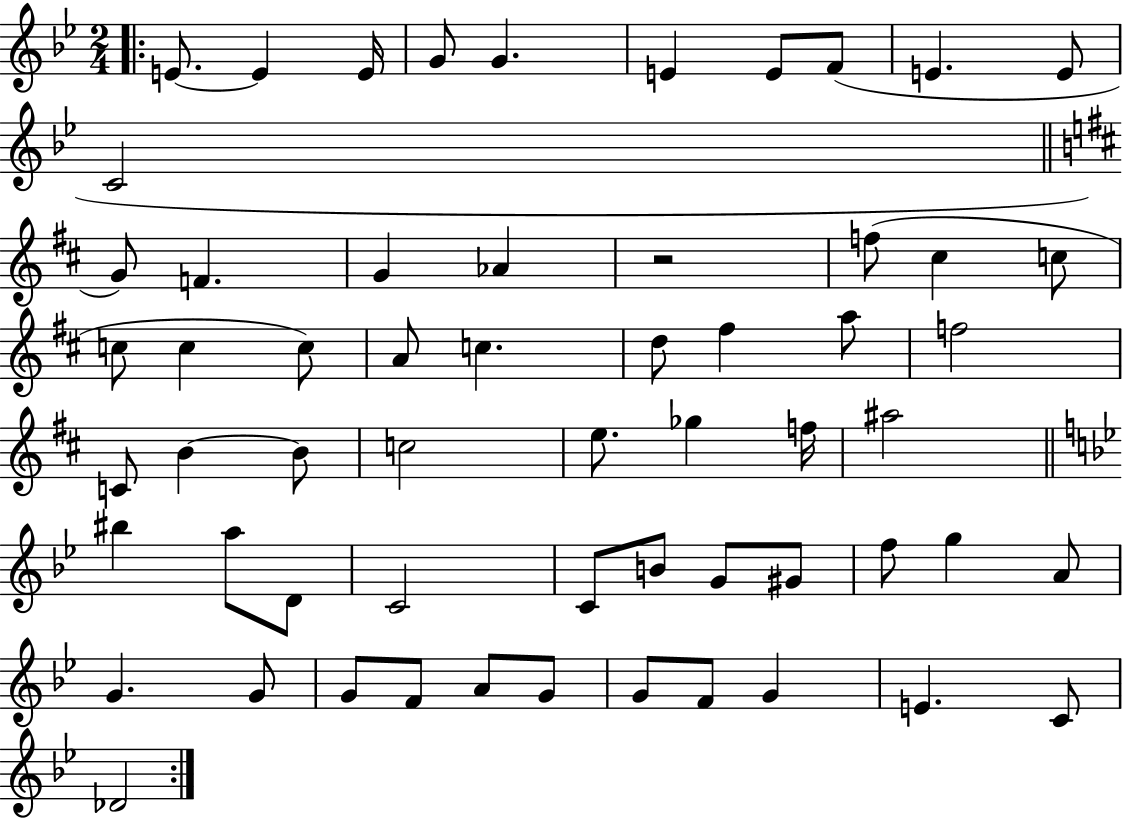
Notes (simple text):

E4/e. E4/q E4/s G4/e G4/q. E4/q E4/e F4/e E4/q. E4/e C4/h G4/e F4/q. G4/q Ab4/q R/h F5/e C#5/q C5/e C5/e C5/q C5/e A4/e C5/q. D5/e F#5/q A5/e F5/h C4/e B4/q B4/e C5/h E5/e. Gb5/q F5/s A#5/h B#5/q A5/e D4/e C4/h C4/e B4/e G4/e G#4/e F5/e G5/q A4/e G4/q. G4/e G4/e F4/e A4/e G4/e G4/e F4/e G4/q E4/q. C4/e Db4/h